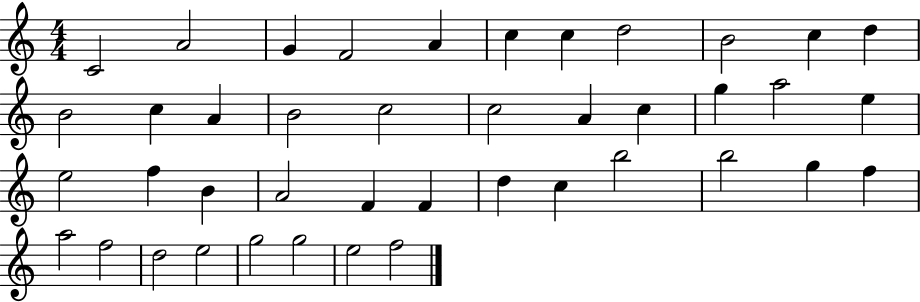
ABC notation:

X:1
T:
M:4/4
L:1/8
K:C
C4 A4 | G2 F4 A2 | c2 c2 d4 | B4 c2 d2 |
B4 c2 A2 | B4 c4 | c4 A2 c2 | g2 a4 e2 |
e4 f2 B2 | A4 F2 F2 | d2 c2 b4 | b4 g2 f2 |
a4 f4 | d4 e4 | g4 g4 | e4 f4 |]